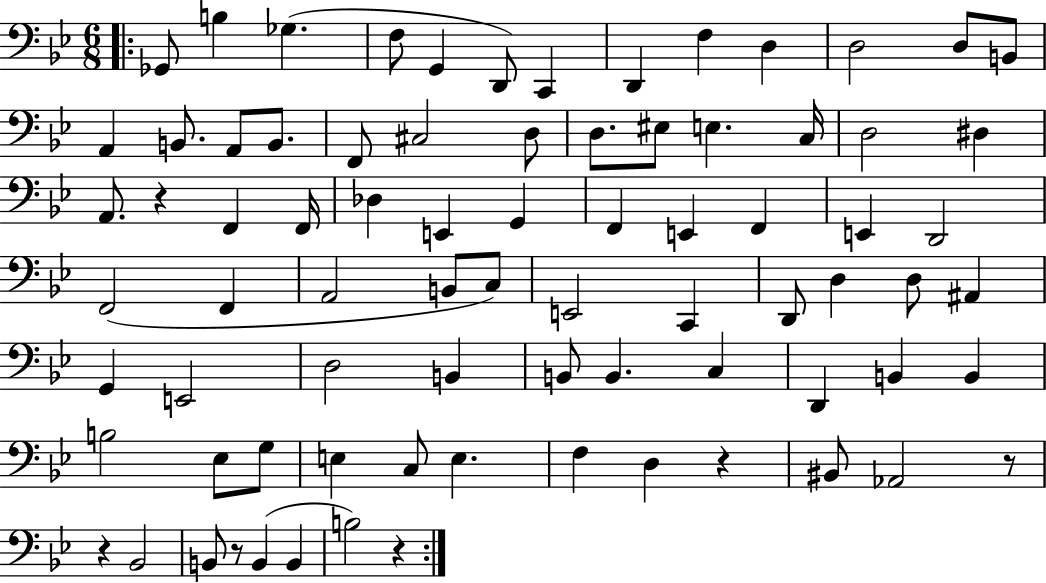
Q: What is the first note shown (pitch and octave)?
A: Gb2